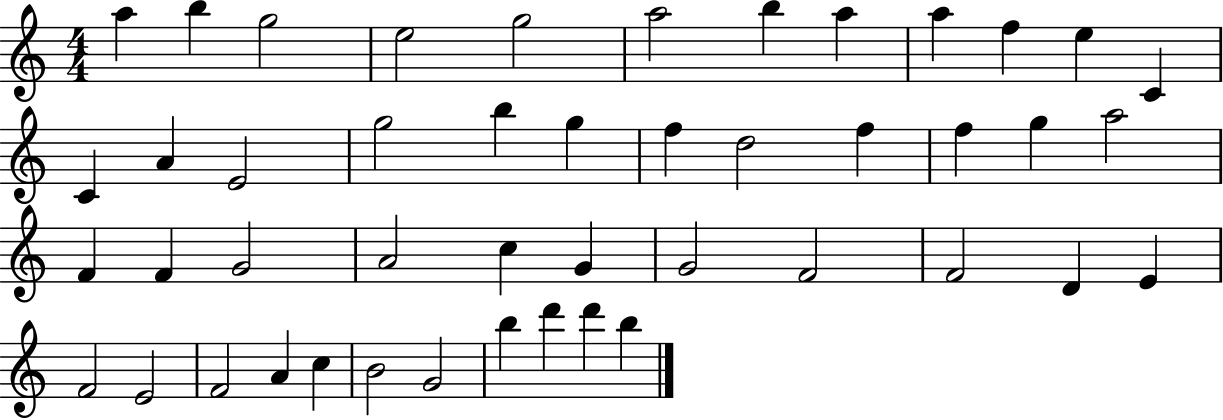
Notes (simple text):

A5/q B5/q G5/h E5/h G5/h A5/h B5/q A5/q A5/q F5/q E5/q C4/q C4/q A4/q E4/h G5/h B5/q G5/q F5/q D5/h F5/q F5/q G5/q A5/h F4/q F4/q G4/h A4/h C5/q G4/q G4/h F4/h F4/h D4/q E4/q F4/h E4/h F4/h A4/q C5/q B4/h G4/h B5/q D6/q D6/q B5/q